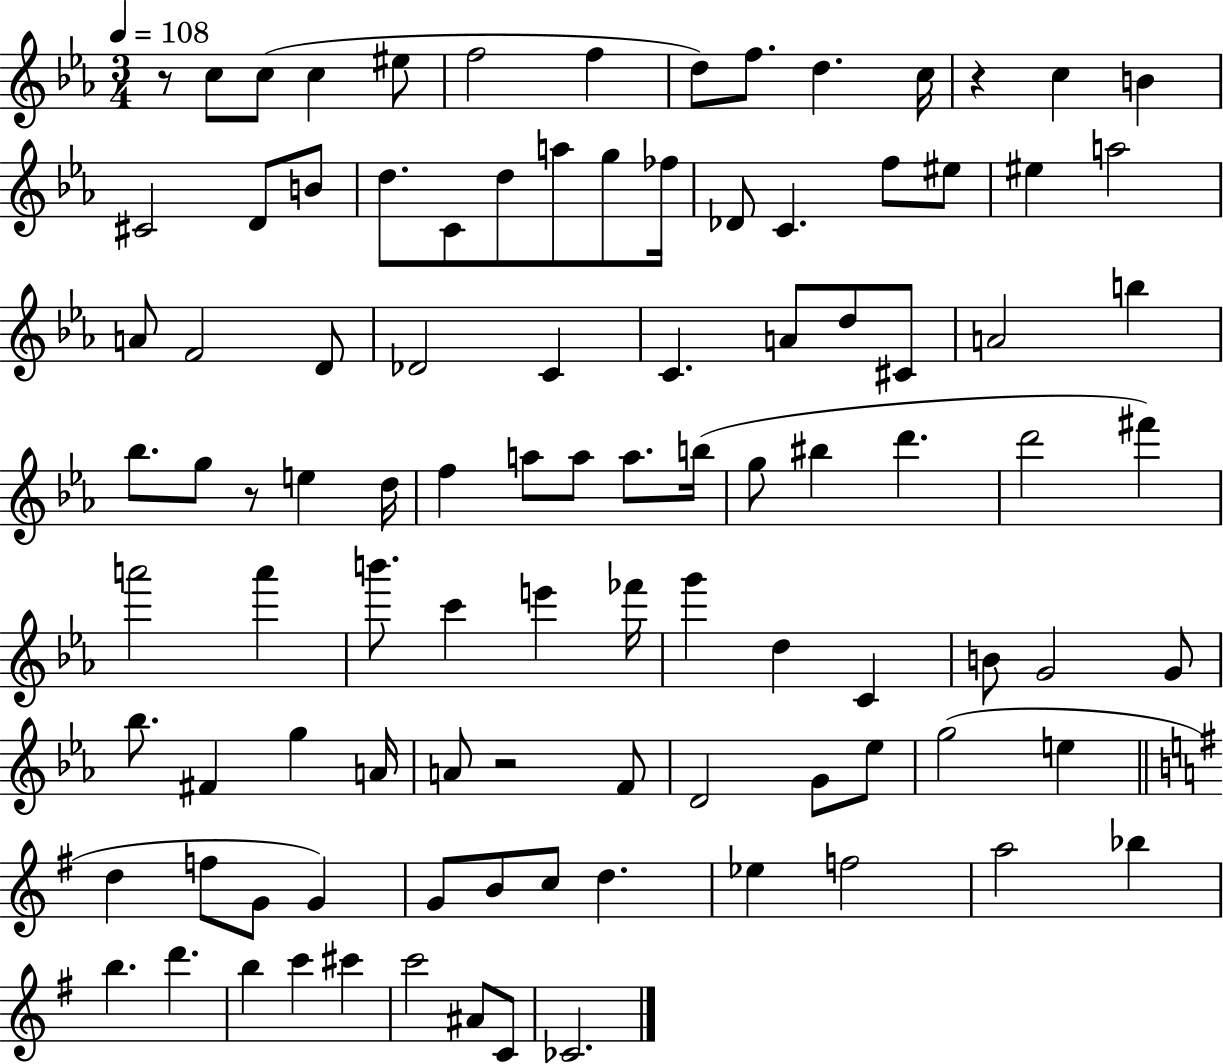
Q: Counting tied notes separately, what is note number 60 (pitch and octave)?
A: D5